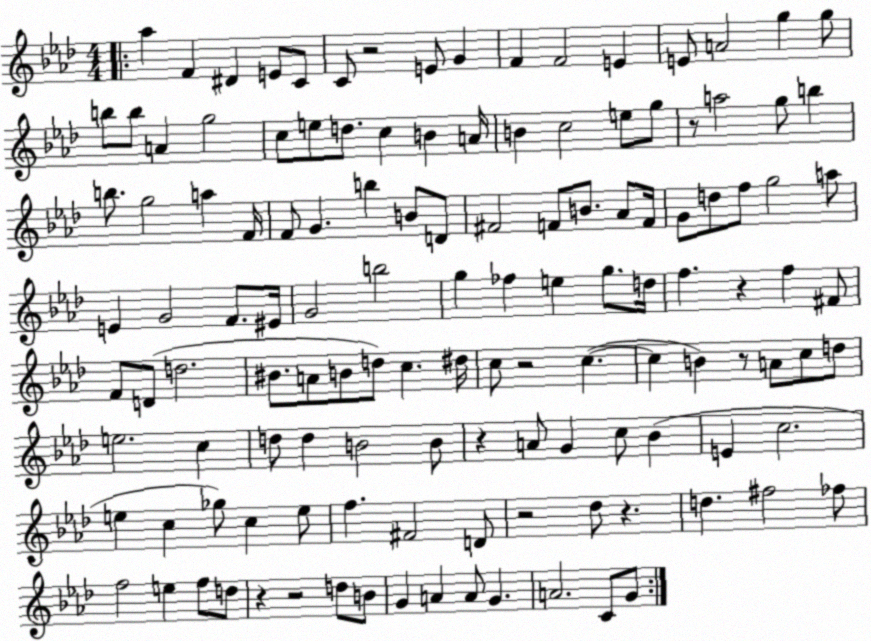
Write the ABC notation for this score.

X:1
T:
M:4/4
L:1/8
K:Ab
|: a2 F2 ^D2 =E C | C z4 =E G2 | F2 F4 =E2 | =E =A4 g2 g |
=b =b =A2 g4 | c =e =d3/2 c2 =B2 =A/2 | =B2 c4 =e g | z =a4 g =b2 |
=b3/2 g4 =a2 F/2 | F G3 =b2 =B =D | ^F4 =F =B3/2 A =F/2 | G =d f g4 =a |
=E2 G4 F3/2 ^E/2 | G4 =b4 | g2 _f2 =e2 g3/2 =d/2 | f3 z2 f2 ^F |
F (=D =d6 | ^B3/2 =A =B =d) c3 ^d/2 | c z4 (c3- | c2 =B2) z =A c =d |
=e6 c2 | =d =d2 =B4 =B | z2 =A G2 c (B2 | =E2 c6 |
=e2 c2 _g) c2 =e | f3 ^F4 =D | z4 d z3 | =d3 ^f4 _f |
f4 =e2 f =d | z2 z4 =d =B | G2 =A2 =A G3 | =A6 C G :|